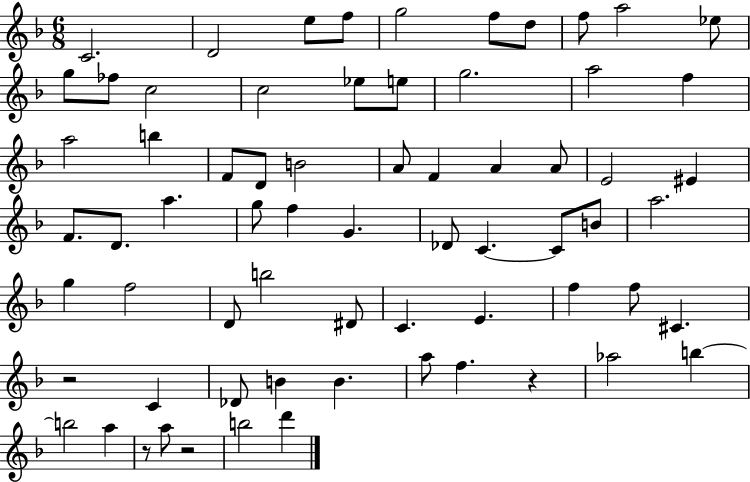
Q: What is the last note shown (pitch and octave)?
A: D6